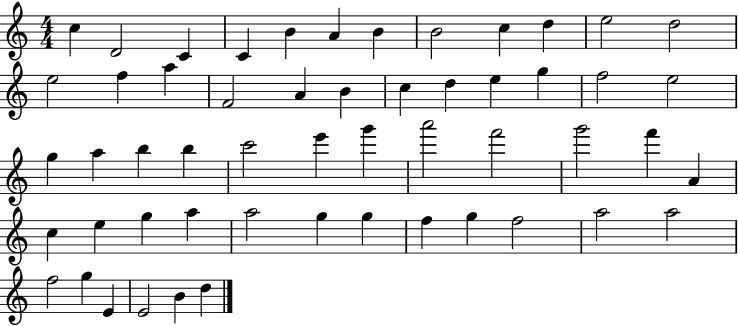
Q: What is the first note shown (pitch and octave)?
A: C5